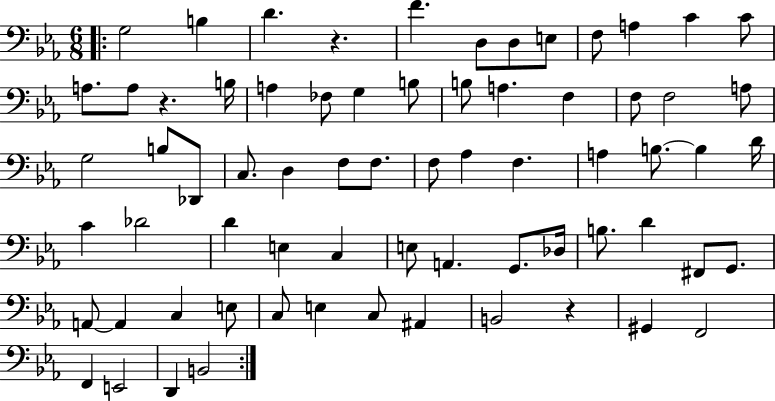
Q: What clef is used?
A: bass